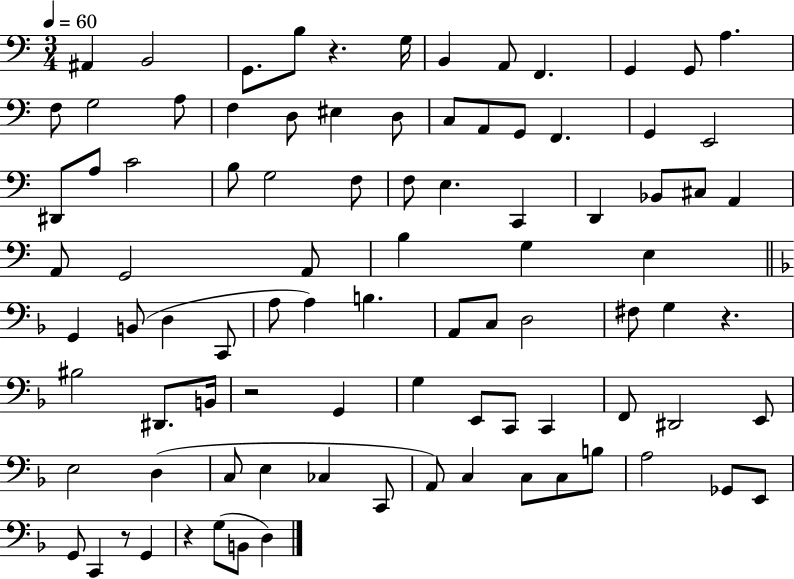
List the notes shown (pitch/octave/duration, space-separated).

A#2/q B2/h G2/e. B3/e R/q. G3/s B2/q A2/e F2/q. G2/q G2/e A3/q. F3/e G3/h A3/e F3/q D3/e E#3/q D3/e C3/e A2/e G2/e F2/q. G2/q E2/h D#2/e A3/e C4/h B3/e G3/h F3/e F3/e E3/q. C2/q D2/q Bb2/e C#3/e A2/q A2/e G2/h A2/e B3/q G3/q E3/q G2/q B2/e D3/q C2/e A3/e A3/q B3/q. A2/e C3/e D3/h F#3/e G3/q R/q. B#3/h D#2/e. B2/s R/h G2/q G3/q E2/e C2/e C2/q F2/e D#2/h E2/e E3/h D3/q C3/e E3/q Cb3/q C2/e A2/e C3/q C3/e C3/e B3/e A3/h Gb2/e E2/e G2/e C2/q R/e G2/q R/q G3/e B2/e D3/q